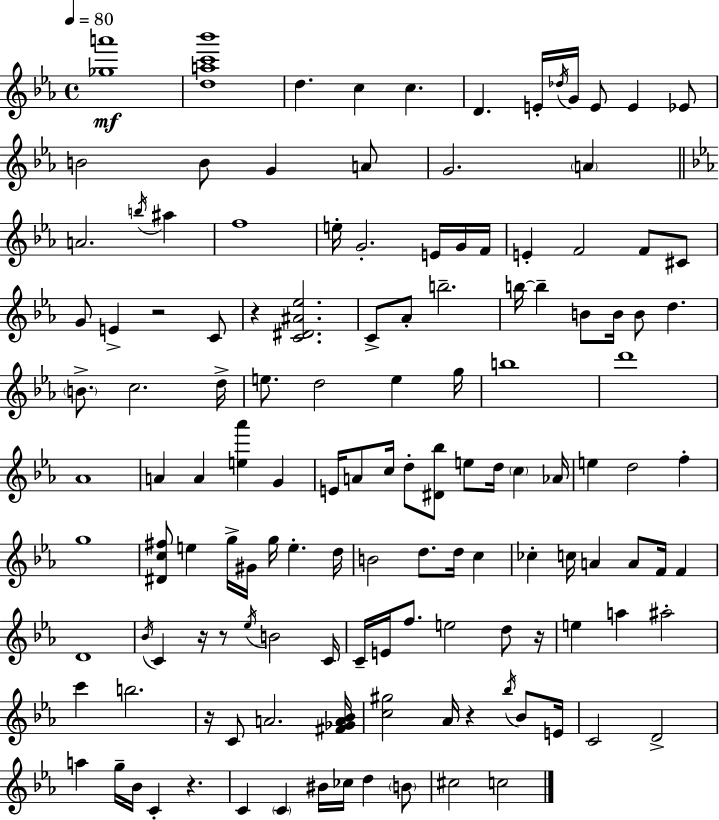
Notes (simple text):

[Gb5,A6]/w [D5,A5,C6,Bb6]/w D5/q. C5/q C5/q. D4/q. E4/s {Db5/s} G4/s E4/e E4/q Eb4/e B4/h B4/e G4/q A4/e G4/h. A4/q A4/h. {B5/s} A#5/q F5/w E5/s G4/h. E4/s G4/s F4/s E4/q F4/h F4/e C#4/e G4/e E4/q R/h C4/e R/q [C4,D#4,A#4,Eb5]/h. C4/e Ab4/e B5/h. B5/s B5/q B4/e B4/s B4/e D5/q. B4/e. C5/h. D5/s E5/e. D5/h E5/q G5/s B5/w D6/w Ab4/w A4/q A4/q [E5,Ab6]/q G4/q E4/s A4/e C5/s D5/e [D#4,Bb5]/e E5/e D5/s C5/q Ab4/s E5/q D5/h F5/q G5/w [D#4,C5,F#5]/e E5/q G5/s G#4/s G5/s E5/q. D5/s B4/h D5/e. D5/s C5/q Cb5/q C5/s A4/q A4/e F4/s F4/q D4/w {Bb4/s} C4/q R/s R/e {Eb5/s} B4/h C4/s C4/s E4/s F5/e. E5/h D5/e R/s E5/q A5/q A#5/h C6/q B5/h. R/s C4/e A4/h. [F#4,Gb4,A4,Bb4]/s [C5,G#5]/h Ab4/s R/q {Bb5/s} Bb4/e E4/s C4/h D4/h A5/q G5/s Bb4/s C4/q R/q. C4/q C4/q B#4/s Cb5/s D5/q B4/e C#5/h C5/h